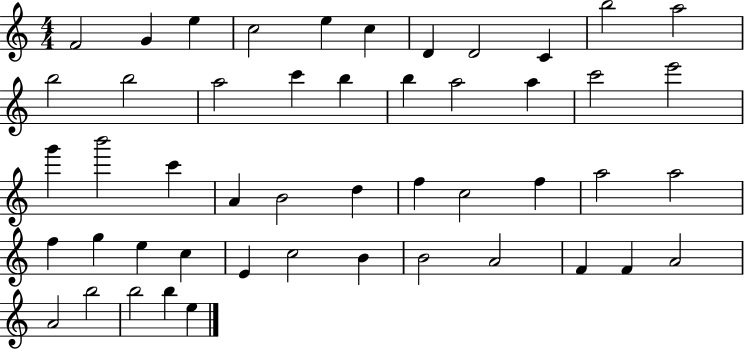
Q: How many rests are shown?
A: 0